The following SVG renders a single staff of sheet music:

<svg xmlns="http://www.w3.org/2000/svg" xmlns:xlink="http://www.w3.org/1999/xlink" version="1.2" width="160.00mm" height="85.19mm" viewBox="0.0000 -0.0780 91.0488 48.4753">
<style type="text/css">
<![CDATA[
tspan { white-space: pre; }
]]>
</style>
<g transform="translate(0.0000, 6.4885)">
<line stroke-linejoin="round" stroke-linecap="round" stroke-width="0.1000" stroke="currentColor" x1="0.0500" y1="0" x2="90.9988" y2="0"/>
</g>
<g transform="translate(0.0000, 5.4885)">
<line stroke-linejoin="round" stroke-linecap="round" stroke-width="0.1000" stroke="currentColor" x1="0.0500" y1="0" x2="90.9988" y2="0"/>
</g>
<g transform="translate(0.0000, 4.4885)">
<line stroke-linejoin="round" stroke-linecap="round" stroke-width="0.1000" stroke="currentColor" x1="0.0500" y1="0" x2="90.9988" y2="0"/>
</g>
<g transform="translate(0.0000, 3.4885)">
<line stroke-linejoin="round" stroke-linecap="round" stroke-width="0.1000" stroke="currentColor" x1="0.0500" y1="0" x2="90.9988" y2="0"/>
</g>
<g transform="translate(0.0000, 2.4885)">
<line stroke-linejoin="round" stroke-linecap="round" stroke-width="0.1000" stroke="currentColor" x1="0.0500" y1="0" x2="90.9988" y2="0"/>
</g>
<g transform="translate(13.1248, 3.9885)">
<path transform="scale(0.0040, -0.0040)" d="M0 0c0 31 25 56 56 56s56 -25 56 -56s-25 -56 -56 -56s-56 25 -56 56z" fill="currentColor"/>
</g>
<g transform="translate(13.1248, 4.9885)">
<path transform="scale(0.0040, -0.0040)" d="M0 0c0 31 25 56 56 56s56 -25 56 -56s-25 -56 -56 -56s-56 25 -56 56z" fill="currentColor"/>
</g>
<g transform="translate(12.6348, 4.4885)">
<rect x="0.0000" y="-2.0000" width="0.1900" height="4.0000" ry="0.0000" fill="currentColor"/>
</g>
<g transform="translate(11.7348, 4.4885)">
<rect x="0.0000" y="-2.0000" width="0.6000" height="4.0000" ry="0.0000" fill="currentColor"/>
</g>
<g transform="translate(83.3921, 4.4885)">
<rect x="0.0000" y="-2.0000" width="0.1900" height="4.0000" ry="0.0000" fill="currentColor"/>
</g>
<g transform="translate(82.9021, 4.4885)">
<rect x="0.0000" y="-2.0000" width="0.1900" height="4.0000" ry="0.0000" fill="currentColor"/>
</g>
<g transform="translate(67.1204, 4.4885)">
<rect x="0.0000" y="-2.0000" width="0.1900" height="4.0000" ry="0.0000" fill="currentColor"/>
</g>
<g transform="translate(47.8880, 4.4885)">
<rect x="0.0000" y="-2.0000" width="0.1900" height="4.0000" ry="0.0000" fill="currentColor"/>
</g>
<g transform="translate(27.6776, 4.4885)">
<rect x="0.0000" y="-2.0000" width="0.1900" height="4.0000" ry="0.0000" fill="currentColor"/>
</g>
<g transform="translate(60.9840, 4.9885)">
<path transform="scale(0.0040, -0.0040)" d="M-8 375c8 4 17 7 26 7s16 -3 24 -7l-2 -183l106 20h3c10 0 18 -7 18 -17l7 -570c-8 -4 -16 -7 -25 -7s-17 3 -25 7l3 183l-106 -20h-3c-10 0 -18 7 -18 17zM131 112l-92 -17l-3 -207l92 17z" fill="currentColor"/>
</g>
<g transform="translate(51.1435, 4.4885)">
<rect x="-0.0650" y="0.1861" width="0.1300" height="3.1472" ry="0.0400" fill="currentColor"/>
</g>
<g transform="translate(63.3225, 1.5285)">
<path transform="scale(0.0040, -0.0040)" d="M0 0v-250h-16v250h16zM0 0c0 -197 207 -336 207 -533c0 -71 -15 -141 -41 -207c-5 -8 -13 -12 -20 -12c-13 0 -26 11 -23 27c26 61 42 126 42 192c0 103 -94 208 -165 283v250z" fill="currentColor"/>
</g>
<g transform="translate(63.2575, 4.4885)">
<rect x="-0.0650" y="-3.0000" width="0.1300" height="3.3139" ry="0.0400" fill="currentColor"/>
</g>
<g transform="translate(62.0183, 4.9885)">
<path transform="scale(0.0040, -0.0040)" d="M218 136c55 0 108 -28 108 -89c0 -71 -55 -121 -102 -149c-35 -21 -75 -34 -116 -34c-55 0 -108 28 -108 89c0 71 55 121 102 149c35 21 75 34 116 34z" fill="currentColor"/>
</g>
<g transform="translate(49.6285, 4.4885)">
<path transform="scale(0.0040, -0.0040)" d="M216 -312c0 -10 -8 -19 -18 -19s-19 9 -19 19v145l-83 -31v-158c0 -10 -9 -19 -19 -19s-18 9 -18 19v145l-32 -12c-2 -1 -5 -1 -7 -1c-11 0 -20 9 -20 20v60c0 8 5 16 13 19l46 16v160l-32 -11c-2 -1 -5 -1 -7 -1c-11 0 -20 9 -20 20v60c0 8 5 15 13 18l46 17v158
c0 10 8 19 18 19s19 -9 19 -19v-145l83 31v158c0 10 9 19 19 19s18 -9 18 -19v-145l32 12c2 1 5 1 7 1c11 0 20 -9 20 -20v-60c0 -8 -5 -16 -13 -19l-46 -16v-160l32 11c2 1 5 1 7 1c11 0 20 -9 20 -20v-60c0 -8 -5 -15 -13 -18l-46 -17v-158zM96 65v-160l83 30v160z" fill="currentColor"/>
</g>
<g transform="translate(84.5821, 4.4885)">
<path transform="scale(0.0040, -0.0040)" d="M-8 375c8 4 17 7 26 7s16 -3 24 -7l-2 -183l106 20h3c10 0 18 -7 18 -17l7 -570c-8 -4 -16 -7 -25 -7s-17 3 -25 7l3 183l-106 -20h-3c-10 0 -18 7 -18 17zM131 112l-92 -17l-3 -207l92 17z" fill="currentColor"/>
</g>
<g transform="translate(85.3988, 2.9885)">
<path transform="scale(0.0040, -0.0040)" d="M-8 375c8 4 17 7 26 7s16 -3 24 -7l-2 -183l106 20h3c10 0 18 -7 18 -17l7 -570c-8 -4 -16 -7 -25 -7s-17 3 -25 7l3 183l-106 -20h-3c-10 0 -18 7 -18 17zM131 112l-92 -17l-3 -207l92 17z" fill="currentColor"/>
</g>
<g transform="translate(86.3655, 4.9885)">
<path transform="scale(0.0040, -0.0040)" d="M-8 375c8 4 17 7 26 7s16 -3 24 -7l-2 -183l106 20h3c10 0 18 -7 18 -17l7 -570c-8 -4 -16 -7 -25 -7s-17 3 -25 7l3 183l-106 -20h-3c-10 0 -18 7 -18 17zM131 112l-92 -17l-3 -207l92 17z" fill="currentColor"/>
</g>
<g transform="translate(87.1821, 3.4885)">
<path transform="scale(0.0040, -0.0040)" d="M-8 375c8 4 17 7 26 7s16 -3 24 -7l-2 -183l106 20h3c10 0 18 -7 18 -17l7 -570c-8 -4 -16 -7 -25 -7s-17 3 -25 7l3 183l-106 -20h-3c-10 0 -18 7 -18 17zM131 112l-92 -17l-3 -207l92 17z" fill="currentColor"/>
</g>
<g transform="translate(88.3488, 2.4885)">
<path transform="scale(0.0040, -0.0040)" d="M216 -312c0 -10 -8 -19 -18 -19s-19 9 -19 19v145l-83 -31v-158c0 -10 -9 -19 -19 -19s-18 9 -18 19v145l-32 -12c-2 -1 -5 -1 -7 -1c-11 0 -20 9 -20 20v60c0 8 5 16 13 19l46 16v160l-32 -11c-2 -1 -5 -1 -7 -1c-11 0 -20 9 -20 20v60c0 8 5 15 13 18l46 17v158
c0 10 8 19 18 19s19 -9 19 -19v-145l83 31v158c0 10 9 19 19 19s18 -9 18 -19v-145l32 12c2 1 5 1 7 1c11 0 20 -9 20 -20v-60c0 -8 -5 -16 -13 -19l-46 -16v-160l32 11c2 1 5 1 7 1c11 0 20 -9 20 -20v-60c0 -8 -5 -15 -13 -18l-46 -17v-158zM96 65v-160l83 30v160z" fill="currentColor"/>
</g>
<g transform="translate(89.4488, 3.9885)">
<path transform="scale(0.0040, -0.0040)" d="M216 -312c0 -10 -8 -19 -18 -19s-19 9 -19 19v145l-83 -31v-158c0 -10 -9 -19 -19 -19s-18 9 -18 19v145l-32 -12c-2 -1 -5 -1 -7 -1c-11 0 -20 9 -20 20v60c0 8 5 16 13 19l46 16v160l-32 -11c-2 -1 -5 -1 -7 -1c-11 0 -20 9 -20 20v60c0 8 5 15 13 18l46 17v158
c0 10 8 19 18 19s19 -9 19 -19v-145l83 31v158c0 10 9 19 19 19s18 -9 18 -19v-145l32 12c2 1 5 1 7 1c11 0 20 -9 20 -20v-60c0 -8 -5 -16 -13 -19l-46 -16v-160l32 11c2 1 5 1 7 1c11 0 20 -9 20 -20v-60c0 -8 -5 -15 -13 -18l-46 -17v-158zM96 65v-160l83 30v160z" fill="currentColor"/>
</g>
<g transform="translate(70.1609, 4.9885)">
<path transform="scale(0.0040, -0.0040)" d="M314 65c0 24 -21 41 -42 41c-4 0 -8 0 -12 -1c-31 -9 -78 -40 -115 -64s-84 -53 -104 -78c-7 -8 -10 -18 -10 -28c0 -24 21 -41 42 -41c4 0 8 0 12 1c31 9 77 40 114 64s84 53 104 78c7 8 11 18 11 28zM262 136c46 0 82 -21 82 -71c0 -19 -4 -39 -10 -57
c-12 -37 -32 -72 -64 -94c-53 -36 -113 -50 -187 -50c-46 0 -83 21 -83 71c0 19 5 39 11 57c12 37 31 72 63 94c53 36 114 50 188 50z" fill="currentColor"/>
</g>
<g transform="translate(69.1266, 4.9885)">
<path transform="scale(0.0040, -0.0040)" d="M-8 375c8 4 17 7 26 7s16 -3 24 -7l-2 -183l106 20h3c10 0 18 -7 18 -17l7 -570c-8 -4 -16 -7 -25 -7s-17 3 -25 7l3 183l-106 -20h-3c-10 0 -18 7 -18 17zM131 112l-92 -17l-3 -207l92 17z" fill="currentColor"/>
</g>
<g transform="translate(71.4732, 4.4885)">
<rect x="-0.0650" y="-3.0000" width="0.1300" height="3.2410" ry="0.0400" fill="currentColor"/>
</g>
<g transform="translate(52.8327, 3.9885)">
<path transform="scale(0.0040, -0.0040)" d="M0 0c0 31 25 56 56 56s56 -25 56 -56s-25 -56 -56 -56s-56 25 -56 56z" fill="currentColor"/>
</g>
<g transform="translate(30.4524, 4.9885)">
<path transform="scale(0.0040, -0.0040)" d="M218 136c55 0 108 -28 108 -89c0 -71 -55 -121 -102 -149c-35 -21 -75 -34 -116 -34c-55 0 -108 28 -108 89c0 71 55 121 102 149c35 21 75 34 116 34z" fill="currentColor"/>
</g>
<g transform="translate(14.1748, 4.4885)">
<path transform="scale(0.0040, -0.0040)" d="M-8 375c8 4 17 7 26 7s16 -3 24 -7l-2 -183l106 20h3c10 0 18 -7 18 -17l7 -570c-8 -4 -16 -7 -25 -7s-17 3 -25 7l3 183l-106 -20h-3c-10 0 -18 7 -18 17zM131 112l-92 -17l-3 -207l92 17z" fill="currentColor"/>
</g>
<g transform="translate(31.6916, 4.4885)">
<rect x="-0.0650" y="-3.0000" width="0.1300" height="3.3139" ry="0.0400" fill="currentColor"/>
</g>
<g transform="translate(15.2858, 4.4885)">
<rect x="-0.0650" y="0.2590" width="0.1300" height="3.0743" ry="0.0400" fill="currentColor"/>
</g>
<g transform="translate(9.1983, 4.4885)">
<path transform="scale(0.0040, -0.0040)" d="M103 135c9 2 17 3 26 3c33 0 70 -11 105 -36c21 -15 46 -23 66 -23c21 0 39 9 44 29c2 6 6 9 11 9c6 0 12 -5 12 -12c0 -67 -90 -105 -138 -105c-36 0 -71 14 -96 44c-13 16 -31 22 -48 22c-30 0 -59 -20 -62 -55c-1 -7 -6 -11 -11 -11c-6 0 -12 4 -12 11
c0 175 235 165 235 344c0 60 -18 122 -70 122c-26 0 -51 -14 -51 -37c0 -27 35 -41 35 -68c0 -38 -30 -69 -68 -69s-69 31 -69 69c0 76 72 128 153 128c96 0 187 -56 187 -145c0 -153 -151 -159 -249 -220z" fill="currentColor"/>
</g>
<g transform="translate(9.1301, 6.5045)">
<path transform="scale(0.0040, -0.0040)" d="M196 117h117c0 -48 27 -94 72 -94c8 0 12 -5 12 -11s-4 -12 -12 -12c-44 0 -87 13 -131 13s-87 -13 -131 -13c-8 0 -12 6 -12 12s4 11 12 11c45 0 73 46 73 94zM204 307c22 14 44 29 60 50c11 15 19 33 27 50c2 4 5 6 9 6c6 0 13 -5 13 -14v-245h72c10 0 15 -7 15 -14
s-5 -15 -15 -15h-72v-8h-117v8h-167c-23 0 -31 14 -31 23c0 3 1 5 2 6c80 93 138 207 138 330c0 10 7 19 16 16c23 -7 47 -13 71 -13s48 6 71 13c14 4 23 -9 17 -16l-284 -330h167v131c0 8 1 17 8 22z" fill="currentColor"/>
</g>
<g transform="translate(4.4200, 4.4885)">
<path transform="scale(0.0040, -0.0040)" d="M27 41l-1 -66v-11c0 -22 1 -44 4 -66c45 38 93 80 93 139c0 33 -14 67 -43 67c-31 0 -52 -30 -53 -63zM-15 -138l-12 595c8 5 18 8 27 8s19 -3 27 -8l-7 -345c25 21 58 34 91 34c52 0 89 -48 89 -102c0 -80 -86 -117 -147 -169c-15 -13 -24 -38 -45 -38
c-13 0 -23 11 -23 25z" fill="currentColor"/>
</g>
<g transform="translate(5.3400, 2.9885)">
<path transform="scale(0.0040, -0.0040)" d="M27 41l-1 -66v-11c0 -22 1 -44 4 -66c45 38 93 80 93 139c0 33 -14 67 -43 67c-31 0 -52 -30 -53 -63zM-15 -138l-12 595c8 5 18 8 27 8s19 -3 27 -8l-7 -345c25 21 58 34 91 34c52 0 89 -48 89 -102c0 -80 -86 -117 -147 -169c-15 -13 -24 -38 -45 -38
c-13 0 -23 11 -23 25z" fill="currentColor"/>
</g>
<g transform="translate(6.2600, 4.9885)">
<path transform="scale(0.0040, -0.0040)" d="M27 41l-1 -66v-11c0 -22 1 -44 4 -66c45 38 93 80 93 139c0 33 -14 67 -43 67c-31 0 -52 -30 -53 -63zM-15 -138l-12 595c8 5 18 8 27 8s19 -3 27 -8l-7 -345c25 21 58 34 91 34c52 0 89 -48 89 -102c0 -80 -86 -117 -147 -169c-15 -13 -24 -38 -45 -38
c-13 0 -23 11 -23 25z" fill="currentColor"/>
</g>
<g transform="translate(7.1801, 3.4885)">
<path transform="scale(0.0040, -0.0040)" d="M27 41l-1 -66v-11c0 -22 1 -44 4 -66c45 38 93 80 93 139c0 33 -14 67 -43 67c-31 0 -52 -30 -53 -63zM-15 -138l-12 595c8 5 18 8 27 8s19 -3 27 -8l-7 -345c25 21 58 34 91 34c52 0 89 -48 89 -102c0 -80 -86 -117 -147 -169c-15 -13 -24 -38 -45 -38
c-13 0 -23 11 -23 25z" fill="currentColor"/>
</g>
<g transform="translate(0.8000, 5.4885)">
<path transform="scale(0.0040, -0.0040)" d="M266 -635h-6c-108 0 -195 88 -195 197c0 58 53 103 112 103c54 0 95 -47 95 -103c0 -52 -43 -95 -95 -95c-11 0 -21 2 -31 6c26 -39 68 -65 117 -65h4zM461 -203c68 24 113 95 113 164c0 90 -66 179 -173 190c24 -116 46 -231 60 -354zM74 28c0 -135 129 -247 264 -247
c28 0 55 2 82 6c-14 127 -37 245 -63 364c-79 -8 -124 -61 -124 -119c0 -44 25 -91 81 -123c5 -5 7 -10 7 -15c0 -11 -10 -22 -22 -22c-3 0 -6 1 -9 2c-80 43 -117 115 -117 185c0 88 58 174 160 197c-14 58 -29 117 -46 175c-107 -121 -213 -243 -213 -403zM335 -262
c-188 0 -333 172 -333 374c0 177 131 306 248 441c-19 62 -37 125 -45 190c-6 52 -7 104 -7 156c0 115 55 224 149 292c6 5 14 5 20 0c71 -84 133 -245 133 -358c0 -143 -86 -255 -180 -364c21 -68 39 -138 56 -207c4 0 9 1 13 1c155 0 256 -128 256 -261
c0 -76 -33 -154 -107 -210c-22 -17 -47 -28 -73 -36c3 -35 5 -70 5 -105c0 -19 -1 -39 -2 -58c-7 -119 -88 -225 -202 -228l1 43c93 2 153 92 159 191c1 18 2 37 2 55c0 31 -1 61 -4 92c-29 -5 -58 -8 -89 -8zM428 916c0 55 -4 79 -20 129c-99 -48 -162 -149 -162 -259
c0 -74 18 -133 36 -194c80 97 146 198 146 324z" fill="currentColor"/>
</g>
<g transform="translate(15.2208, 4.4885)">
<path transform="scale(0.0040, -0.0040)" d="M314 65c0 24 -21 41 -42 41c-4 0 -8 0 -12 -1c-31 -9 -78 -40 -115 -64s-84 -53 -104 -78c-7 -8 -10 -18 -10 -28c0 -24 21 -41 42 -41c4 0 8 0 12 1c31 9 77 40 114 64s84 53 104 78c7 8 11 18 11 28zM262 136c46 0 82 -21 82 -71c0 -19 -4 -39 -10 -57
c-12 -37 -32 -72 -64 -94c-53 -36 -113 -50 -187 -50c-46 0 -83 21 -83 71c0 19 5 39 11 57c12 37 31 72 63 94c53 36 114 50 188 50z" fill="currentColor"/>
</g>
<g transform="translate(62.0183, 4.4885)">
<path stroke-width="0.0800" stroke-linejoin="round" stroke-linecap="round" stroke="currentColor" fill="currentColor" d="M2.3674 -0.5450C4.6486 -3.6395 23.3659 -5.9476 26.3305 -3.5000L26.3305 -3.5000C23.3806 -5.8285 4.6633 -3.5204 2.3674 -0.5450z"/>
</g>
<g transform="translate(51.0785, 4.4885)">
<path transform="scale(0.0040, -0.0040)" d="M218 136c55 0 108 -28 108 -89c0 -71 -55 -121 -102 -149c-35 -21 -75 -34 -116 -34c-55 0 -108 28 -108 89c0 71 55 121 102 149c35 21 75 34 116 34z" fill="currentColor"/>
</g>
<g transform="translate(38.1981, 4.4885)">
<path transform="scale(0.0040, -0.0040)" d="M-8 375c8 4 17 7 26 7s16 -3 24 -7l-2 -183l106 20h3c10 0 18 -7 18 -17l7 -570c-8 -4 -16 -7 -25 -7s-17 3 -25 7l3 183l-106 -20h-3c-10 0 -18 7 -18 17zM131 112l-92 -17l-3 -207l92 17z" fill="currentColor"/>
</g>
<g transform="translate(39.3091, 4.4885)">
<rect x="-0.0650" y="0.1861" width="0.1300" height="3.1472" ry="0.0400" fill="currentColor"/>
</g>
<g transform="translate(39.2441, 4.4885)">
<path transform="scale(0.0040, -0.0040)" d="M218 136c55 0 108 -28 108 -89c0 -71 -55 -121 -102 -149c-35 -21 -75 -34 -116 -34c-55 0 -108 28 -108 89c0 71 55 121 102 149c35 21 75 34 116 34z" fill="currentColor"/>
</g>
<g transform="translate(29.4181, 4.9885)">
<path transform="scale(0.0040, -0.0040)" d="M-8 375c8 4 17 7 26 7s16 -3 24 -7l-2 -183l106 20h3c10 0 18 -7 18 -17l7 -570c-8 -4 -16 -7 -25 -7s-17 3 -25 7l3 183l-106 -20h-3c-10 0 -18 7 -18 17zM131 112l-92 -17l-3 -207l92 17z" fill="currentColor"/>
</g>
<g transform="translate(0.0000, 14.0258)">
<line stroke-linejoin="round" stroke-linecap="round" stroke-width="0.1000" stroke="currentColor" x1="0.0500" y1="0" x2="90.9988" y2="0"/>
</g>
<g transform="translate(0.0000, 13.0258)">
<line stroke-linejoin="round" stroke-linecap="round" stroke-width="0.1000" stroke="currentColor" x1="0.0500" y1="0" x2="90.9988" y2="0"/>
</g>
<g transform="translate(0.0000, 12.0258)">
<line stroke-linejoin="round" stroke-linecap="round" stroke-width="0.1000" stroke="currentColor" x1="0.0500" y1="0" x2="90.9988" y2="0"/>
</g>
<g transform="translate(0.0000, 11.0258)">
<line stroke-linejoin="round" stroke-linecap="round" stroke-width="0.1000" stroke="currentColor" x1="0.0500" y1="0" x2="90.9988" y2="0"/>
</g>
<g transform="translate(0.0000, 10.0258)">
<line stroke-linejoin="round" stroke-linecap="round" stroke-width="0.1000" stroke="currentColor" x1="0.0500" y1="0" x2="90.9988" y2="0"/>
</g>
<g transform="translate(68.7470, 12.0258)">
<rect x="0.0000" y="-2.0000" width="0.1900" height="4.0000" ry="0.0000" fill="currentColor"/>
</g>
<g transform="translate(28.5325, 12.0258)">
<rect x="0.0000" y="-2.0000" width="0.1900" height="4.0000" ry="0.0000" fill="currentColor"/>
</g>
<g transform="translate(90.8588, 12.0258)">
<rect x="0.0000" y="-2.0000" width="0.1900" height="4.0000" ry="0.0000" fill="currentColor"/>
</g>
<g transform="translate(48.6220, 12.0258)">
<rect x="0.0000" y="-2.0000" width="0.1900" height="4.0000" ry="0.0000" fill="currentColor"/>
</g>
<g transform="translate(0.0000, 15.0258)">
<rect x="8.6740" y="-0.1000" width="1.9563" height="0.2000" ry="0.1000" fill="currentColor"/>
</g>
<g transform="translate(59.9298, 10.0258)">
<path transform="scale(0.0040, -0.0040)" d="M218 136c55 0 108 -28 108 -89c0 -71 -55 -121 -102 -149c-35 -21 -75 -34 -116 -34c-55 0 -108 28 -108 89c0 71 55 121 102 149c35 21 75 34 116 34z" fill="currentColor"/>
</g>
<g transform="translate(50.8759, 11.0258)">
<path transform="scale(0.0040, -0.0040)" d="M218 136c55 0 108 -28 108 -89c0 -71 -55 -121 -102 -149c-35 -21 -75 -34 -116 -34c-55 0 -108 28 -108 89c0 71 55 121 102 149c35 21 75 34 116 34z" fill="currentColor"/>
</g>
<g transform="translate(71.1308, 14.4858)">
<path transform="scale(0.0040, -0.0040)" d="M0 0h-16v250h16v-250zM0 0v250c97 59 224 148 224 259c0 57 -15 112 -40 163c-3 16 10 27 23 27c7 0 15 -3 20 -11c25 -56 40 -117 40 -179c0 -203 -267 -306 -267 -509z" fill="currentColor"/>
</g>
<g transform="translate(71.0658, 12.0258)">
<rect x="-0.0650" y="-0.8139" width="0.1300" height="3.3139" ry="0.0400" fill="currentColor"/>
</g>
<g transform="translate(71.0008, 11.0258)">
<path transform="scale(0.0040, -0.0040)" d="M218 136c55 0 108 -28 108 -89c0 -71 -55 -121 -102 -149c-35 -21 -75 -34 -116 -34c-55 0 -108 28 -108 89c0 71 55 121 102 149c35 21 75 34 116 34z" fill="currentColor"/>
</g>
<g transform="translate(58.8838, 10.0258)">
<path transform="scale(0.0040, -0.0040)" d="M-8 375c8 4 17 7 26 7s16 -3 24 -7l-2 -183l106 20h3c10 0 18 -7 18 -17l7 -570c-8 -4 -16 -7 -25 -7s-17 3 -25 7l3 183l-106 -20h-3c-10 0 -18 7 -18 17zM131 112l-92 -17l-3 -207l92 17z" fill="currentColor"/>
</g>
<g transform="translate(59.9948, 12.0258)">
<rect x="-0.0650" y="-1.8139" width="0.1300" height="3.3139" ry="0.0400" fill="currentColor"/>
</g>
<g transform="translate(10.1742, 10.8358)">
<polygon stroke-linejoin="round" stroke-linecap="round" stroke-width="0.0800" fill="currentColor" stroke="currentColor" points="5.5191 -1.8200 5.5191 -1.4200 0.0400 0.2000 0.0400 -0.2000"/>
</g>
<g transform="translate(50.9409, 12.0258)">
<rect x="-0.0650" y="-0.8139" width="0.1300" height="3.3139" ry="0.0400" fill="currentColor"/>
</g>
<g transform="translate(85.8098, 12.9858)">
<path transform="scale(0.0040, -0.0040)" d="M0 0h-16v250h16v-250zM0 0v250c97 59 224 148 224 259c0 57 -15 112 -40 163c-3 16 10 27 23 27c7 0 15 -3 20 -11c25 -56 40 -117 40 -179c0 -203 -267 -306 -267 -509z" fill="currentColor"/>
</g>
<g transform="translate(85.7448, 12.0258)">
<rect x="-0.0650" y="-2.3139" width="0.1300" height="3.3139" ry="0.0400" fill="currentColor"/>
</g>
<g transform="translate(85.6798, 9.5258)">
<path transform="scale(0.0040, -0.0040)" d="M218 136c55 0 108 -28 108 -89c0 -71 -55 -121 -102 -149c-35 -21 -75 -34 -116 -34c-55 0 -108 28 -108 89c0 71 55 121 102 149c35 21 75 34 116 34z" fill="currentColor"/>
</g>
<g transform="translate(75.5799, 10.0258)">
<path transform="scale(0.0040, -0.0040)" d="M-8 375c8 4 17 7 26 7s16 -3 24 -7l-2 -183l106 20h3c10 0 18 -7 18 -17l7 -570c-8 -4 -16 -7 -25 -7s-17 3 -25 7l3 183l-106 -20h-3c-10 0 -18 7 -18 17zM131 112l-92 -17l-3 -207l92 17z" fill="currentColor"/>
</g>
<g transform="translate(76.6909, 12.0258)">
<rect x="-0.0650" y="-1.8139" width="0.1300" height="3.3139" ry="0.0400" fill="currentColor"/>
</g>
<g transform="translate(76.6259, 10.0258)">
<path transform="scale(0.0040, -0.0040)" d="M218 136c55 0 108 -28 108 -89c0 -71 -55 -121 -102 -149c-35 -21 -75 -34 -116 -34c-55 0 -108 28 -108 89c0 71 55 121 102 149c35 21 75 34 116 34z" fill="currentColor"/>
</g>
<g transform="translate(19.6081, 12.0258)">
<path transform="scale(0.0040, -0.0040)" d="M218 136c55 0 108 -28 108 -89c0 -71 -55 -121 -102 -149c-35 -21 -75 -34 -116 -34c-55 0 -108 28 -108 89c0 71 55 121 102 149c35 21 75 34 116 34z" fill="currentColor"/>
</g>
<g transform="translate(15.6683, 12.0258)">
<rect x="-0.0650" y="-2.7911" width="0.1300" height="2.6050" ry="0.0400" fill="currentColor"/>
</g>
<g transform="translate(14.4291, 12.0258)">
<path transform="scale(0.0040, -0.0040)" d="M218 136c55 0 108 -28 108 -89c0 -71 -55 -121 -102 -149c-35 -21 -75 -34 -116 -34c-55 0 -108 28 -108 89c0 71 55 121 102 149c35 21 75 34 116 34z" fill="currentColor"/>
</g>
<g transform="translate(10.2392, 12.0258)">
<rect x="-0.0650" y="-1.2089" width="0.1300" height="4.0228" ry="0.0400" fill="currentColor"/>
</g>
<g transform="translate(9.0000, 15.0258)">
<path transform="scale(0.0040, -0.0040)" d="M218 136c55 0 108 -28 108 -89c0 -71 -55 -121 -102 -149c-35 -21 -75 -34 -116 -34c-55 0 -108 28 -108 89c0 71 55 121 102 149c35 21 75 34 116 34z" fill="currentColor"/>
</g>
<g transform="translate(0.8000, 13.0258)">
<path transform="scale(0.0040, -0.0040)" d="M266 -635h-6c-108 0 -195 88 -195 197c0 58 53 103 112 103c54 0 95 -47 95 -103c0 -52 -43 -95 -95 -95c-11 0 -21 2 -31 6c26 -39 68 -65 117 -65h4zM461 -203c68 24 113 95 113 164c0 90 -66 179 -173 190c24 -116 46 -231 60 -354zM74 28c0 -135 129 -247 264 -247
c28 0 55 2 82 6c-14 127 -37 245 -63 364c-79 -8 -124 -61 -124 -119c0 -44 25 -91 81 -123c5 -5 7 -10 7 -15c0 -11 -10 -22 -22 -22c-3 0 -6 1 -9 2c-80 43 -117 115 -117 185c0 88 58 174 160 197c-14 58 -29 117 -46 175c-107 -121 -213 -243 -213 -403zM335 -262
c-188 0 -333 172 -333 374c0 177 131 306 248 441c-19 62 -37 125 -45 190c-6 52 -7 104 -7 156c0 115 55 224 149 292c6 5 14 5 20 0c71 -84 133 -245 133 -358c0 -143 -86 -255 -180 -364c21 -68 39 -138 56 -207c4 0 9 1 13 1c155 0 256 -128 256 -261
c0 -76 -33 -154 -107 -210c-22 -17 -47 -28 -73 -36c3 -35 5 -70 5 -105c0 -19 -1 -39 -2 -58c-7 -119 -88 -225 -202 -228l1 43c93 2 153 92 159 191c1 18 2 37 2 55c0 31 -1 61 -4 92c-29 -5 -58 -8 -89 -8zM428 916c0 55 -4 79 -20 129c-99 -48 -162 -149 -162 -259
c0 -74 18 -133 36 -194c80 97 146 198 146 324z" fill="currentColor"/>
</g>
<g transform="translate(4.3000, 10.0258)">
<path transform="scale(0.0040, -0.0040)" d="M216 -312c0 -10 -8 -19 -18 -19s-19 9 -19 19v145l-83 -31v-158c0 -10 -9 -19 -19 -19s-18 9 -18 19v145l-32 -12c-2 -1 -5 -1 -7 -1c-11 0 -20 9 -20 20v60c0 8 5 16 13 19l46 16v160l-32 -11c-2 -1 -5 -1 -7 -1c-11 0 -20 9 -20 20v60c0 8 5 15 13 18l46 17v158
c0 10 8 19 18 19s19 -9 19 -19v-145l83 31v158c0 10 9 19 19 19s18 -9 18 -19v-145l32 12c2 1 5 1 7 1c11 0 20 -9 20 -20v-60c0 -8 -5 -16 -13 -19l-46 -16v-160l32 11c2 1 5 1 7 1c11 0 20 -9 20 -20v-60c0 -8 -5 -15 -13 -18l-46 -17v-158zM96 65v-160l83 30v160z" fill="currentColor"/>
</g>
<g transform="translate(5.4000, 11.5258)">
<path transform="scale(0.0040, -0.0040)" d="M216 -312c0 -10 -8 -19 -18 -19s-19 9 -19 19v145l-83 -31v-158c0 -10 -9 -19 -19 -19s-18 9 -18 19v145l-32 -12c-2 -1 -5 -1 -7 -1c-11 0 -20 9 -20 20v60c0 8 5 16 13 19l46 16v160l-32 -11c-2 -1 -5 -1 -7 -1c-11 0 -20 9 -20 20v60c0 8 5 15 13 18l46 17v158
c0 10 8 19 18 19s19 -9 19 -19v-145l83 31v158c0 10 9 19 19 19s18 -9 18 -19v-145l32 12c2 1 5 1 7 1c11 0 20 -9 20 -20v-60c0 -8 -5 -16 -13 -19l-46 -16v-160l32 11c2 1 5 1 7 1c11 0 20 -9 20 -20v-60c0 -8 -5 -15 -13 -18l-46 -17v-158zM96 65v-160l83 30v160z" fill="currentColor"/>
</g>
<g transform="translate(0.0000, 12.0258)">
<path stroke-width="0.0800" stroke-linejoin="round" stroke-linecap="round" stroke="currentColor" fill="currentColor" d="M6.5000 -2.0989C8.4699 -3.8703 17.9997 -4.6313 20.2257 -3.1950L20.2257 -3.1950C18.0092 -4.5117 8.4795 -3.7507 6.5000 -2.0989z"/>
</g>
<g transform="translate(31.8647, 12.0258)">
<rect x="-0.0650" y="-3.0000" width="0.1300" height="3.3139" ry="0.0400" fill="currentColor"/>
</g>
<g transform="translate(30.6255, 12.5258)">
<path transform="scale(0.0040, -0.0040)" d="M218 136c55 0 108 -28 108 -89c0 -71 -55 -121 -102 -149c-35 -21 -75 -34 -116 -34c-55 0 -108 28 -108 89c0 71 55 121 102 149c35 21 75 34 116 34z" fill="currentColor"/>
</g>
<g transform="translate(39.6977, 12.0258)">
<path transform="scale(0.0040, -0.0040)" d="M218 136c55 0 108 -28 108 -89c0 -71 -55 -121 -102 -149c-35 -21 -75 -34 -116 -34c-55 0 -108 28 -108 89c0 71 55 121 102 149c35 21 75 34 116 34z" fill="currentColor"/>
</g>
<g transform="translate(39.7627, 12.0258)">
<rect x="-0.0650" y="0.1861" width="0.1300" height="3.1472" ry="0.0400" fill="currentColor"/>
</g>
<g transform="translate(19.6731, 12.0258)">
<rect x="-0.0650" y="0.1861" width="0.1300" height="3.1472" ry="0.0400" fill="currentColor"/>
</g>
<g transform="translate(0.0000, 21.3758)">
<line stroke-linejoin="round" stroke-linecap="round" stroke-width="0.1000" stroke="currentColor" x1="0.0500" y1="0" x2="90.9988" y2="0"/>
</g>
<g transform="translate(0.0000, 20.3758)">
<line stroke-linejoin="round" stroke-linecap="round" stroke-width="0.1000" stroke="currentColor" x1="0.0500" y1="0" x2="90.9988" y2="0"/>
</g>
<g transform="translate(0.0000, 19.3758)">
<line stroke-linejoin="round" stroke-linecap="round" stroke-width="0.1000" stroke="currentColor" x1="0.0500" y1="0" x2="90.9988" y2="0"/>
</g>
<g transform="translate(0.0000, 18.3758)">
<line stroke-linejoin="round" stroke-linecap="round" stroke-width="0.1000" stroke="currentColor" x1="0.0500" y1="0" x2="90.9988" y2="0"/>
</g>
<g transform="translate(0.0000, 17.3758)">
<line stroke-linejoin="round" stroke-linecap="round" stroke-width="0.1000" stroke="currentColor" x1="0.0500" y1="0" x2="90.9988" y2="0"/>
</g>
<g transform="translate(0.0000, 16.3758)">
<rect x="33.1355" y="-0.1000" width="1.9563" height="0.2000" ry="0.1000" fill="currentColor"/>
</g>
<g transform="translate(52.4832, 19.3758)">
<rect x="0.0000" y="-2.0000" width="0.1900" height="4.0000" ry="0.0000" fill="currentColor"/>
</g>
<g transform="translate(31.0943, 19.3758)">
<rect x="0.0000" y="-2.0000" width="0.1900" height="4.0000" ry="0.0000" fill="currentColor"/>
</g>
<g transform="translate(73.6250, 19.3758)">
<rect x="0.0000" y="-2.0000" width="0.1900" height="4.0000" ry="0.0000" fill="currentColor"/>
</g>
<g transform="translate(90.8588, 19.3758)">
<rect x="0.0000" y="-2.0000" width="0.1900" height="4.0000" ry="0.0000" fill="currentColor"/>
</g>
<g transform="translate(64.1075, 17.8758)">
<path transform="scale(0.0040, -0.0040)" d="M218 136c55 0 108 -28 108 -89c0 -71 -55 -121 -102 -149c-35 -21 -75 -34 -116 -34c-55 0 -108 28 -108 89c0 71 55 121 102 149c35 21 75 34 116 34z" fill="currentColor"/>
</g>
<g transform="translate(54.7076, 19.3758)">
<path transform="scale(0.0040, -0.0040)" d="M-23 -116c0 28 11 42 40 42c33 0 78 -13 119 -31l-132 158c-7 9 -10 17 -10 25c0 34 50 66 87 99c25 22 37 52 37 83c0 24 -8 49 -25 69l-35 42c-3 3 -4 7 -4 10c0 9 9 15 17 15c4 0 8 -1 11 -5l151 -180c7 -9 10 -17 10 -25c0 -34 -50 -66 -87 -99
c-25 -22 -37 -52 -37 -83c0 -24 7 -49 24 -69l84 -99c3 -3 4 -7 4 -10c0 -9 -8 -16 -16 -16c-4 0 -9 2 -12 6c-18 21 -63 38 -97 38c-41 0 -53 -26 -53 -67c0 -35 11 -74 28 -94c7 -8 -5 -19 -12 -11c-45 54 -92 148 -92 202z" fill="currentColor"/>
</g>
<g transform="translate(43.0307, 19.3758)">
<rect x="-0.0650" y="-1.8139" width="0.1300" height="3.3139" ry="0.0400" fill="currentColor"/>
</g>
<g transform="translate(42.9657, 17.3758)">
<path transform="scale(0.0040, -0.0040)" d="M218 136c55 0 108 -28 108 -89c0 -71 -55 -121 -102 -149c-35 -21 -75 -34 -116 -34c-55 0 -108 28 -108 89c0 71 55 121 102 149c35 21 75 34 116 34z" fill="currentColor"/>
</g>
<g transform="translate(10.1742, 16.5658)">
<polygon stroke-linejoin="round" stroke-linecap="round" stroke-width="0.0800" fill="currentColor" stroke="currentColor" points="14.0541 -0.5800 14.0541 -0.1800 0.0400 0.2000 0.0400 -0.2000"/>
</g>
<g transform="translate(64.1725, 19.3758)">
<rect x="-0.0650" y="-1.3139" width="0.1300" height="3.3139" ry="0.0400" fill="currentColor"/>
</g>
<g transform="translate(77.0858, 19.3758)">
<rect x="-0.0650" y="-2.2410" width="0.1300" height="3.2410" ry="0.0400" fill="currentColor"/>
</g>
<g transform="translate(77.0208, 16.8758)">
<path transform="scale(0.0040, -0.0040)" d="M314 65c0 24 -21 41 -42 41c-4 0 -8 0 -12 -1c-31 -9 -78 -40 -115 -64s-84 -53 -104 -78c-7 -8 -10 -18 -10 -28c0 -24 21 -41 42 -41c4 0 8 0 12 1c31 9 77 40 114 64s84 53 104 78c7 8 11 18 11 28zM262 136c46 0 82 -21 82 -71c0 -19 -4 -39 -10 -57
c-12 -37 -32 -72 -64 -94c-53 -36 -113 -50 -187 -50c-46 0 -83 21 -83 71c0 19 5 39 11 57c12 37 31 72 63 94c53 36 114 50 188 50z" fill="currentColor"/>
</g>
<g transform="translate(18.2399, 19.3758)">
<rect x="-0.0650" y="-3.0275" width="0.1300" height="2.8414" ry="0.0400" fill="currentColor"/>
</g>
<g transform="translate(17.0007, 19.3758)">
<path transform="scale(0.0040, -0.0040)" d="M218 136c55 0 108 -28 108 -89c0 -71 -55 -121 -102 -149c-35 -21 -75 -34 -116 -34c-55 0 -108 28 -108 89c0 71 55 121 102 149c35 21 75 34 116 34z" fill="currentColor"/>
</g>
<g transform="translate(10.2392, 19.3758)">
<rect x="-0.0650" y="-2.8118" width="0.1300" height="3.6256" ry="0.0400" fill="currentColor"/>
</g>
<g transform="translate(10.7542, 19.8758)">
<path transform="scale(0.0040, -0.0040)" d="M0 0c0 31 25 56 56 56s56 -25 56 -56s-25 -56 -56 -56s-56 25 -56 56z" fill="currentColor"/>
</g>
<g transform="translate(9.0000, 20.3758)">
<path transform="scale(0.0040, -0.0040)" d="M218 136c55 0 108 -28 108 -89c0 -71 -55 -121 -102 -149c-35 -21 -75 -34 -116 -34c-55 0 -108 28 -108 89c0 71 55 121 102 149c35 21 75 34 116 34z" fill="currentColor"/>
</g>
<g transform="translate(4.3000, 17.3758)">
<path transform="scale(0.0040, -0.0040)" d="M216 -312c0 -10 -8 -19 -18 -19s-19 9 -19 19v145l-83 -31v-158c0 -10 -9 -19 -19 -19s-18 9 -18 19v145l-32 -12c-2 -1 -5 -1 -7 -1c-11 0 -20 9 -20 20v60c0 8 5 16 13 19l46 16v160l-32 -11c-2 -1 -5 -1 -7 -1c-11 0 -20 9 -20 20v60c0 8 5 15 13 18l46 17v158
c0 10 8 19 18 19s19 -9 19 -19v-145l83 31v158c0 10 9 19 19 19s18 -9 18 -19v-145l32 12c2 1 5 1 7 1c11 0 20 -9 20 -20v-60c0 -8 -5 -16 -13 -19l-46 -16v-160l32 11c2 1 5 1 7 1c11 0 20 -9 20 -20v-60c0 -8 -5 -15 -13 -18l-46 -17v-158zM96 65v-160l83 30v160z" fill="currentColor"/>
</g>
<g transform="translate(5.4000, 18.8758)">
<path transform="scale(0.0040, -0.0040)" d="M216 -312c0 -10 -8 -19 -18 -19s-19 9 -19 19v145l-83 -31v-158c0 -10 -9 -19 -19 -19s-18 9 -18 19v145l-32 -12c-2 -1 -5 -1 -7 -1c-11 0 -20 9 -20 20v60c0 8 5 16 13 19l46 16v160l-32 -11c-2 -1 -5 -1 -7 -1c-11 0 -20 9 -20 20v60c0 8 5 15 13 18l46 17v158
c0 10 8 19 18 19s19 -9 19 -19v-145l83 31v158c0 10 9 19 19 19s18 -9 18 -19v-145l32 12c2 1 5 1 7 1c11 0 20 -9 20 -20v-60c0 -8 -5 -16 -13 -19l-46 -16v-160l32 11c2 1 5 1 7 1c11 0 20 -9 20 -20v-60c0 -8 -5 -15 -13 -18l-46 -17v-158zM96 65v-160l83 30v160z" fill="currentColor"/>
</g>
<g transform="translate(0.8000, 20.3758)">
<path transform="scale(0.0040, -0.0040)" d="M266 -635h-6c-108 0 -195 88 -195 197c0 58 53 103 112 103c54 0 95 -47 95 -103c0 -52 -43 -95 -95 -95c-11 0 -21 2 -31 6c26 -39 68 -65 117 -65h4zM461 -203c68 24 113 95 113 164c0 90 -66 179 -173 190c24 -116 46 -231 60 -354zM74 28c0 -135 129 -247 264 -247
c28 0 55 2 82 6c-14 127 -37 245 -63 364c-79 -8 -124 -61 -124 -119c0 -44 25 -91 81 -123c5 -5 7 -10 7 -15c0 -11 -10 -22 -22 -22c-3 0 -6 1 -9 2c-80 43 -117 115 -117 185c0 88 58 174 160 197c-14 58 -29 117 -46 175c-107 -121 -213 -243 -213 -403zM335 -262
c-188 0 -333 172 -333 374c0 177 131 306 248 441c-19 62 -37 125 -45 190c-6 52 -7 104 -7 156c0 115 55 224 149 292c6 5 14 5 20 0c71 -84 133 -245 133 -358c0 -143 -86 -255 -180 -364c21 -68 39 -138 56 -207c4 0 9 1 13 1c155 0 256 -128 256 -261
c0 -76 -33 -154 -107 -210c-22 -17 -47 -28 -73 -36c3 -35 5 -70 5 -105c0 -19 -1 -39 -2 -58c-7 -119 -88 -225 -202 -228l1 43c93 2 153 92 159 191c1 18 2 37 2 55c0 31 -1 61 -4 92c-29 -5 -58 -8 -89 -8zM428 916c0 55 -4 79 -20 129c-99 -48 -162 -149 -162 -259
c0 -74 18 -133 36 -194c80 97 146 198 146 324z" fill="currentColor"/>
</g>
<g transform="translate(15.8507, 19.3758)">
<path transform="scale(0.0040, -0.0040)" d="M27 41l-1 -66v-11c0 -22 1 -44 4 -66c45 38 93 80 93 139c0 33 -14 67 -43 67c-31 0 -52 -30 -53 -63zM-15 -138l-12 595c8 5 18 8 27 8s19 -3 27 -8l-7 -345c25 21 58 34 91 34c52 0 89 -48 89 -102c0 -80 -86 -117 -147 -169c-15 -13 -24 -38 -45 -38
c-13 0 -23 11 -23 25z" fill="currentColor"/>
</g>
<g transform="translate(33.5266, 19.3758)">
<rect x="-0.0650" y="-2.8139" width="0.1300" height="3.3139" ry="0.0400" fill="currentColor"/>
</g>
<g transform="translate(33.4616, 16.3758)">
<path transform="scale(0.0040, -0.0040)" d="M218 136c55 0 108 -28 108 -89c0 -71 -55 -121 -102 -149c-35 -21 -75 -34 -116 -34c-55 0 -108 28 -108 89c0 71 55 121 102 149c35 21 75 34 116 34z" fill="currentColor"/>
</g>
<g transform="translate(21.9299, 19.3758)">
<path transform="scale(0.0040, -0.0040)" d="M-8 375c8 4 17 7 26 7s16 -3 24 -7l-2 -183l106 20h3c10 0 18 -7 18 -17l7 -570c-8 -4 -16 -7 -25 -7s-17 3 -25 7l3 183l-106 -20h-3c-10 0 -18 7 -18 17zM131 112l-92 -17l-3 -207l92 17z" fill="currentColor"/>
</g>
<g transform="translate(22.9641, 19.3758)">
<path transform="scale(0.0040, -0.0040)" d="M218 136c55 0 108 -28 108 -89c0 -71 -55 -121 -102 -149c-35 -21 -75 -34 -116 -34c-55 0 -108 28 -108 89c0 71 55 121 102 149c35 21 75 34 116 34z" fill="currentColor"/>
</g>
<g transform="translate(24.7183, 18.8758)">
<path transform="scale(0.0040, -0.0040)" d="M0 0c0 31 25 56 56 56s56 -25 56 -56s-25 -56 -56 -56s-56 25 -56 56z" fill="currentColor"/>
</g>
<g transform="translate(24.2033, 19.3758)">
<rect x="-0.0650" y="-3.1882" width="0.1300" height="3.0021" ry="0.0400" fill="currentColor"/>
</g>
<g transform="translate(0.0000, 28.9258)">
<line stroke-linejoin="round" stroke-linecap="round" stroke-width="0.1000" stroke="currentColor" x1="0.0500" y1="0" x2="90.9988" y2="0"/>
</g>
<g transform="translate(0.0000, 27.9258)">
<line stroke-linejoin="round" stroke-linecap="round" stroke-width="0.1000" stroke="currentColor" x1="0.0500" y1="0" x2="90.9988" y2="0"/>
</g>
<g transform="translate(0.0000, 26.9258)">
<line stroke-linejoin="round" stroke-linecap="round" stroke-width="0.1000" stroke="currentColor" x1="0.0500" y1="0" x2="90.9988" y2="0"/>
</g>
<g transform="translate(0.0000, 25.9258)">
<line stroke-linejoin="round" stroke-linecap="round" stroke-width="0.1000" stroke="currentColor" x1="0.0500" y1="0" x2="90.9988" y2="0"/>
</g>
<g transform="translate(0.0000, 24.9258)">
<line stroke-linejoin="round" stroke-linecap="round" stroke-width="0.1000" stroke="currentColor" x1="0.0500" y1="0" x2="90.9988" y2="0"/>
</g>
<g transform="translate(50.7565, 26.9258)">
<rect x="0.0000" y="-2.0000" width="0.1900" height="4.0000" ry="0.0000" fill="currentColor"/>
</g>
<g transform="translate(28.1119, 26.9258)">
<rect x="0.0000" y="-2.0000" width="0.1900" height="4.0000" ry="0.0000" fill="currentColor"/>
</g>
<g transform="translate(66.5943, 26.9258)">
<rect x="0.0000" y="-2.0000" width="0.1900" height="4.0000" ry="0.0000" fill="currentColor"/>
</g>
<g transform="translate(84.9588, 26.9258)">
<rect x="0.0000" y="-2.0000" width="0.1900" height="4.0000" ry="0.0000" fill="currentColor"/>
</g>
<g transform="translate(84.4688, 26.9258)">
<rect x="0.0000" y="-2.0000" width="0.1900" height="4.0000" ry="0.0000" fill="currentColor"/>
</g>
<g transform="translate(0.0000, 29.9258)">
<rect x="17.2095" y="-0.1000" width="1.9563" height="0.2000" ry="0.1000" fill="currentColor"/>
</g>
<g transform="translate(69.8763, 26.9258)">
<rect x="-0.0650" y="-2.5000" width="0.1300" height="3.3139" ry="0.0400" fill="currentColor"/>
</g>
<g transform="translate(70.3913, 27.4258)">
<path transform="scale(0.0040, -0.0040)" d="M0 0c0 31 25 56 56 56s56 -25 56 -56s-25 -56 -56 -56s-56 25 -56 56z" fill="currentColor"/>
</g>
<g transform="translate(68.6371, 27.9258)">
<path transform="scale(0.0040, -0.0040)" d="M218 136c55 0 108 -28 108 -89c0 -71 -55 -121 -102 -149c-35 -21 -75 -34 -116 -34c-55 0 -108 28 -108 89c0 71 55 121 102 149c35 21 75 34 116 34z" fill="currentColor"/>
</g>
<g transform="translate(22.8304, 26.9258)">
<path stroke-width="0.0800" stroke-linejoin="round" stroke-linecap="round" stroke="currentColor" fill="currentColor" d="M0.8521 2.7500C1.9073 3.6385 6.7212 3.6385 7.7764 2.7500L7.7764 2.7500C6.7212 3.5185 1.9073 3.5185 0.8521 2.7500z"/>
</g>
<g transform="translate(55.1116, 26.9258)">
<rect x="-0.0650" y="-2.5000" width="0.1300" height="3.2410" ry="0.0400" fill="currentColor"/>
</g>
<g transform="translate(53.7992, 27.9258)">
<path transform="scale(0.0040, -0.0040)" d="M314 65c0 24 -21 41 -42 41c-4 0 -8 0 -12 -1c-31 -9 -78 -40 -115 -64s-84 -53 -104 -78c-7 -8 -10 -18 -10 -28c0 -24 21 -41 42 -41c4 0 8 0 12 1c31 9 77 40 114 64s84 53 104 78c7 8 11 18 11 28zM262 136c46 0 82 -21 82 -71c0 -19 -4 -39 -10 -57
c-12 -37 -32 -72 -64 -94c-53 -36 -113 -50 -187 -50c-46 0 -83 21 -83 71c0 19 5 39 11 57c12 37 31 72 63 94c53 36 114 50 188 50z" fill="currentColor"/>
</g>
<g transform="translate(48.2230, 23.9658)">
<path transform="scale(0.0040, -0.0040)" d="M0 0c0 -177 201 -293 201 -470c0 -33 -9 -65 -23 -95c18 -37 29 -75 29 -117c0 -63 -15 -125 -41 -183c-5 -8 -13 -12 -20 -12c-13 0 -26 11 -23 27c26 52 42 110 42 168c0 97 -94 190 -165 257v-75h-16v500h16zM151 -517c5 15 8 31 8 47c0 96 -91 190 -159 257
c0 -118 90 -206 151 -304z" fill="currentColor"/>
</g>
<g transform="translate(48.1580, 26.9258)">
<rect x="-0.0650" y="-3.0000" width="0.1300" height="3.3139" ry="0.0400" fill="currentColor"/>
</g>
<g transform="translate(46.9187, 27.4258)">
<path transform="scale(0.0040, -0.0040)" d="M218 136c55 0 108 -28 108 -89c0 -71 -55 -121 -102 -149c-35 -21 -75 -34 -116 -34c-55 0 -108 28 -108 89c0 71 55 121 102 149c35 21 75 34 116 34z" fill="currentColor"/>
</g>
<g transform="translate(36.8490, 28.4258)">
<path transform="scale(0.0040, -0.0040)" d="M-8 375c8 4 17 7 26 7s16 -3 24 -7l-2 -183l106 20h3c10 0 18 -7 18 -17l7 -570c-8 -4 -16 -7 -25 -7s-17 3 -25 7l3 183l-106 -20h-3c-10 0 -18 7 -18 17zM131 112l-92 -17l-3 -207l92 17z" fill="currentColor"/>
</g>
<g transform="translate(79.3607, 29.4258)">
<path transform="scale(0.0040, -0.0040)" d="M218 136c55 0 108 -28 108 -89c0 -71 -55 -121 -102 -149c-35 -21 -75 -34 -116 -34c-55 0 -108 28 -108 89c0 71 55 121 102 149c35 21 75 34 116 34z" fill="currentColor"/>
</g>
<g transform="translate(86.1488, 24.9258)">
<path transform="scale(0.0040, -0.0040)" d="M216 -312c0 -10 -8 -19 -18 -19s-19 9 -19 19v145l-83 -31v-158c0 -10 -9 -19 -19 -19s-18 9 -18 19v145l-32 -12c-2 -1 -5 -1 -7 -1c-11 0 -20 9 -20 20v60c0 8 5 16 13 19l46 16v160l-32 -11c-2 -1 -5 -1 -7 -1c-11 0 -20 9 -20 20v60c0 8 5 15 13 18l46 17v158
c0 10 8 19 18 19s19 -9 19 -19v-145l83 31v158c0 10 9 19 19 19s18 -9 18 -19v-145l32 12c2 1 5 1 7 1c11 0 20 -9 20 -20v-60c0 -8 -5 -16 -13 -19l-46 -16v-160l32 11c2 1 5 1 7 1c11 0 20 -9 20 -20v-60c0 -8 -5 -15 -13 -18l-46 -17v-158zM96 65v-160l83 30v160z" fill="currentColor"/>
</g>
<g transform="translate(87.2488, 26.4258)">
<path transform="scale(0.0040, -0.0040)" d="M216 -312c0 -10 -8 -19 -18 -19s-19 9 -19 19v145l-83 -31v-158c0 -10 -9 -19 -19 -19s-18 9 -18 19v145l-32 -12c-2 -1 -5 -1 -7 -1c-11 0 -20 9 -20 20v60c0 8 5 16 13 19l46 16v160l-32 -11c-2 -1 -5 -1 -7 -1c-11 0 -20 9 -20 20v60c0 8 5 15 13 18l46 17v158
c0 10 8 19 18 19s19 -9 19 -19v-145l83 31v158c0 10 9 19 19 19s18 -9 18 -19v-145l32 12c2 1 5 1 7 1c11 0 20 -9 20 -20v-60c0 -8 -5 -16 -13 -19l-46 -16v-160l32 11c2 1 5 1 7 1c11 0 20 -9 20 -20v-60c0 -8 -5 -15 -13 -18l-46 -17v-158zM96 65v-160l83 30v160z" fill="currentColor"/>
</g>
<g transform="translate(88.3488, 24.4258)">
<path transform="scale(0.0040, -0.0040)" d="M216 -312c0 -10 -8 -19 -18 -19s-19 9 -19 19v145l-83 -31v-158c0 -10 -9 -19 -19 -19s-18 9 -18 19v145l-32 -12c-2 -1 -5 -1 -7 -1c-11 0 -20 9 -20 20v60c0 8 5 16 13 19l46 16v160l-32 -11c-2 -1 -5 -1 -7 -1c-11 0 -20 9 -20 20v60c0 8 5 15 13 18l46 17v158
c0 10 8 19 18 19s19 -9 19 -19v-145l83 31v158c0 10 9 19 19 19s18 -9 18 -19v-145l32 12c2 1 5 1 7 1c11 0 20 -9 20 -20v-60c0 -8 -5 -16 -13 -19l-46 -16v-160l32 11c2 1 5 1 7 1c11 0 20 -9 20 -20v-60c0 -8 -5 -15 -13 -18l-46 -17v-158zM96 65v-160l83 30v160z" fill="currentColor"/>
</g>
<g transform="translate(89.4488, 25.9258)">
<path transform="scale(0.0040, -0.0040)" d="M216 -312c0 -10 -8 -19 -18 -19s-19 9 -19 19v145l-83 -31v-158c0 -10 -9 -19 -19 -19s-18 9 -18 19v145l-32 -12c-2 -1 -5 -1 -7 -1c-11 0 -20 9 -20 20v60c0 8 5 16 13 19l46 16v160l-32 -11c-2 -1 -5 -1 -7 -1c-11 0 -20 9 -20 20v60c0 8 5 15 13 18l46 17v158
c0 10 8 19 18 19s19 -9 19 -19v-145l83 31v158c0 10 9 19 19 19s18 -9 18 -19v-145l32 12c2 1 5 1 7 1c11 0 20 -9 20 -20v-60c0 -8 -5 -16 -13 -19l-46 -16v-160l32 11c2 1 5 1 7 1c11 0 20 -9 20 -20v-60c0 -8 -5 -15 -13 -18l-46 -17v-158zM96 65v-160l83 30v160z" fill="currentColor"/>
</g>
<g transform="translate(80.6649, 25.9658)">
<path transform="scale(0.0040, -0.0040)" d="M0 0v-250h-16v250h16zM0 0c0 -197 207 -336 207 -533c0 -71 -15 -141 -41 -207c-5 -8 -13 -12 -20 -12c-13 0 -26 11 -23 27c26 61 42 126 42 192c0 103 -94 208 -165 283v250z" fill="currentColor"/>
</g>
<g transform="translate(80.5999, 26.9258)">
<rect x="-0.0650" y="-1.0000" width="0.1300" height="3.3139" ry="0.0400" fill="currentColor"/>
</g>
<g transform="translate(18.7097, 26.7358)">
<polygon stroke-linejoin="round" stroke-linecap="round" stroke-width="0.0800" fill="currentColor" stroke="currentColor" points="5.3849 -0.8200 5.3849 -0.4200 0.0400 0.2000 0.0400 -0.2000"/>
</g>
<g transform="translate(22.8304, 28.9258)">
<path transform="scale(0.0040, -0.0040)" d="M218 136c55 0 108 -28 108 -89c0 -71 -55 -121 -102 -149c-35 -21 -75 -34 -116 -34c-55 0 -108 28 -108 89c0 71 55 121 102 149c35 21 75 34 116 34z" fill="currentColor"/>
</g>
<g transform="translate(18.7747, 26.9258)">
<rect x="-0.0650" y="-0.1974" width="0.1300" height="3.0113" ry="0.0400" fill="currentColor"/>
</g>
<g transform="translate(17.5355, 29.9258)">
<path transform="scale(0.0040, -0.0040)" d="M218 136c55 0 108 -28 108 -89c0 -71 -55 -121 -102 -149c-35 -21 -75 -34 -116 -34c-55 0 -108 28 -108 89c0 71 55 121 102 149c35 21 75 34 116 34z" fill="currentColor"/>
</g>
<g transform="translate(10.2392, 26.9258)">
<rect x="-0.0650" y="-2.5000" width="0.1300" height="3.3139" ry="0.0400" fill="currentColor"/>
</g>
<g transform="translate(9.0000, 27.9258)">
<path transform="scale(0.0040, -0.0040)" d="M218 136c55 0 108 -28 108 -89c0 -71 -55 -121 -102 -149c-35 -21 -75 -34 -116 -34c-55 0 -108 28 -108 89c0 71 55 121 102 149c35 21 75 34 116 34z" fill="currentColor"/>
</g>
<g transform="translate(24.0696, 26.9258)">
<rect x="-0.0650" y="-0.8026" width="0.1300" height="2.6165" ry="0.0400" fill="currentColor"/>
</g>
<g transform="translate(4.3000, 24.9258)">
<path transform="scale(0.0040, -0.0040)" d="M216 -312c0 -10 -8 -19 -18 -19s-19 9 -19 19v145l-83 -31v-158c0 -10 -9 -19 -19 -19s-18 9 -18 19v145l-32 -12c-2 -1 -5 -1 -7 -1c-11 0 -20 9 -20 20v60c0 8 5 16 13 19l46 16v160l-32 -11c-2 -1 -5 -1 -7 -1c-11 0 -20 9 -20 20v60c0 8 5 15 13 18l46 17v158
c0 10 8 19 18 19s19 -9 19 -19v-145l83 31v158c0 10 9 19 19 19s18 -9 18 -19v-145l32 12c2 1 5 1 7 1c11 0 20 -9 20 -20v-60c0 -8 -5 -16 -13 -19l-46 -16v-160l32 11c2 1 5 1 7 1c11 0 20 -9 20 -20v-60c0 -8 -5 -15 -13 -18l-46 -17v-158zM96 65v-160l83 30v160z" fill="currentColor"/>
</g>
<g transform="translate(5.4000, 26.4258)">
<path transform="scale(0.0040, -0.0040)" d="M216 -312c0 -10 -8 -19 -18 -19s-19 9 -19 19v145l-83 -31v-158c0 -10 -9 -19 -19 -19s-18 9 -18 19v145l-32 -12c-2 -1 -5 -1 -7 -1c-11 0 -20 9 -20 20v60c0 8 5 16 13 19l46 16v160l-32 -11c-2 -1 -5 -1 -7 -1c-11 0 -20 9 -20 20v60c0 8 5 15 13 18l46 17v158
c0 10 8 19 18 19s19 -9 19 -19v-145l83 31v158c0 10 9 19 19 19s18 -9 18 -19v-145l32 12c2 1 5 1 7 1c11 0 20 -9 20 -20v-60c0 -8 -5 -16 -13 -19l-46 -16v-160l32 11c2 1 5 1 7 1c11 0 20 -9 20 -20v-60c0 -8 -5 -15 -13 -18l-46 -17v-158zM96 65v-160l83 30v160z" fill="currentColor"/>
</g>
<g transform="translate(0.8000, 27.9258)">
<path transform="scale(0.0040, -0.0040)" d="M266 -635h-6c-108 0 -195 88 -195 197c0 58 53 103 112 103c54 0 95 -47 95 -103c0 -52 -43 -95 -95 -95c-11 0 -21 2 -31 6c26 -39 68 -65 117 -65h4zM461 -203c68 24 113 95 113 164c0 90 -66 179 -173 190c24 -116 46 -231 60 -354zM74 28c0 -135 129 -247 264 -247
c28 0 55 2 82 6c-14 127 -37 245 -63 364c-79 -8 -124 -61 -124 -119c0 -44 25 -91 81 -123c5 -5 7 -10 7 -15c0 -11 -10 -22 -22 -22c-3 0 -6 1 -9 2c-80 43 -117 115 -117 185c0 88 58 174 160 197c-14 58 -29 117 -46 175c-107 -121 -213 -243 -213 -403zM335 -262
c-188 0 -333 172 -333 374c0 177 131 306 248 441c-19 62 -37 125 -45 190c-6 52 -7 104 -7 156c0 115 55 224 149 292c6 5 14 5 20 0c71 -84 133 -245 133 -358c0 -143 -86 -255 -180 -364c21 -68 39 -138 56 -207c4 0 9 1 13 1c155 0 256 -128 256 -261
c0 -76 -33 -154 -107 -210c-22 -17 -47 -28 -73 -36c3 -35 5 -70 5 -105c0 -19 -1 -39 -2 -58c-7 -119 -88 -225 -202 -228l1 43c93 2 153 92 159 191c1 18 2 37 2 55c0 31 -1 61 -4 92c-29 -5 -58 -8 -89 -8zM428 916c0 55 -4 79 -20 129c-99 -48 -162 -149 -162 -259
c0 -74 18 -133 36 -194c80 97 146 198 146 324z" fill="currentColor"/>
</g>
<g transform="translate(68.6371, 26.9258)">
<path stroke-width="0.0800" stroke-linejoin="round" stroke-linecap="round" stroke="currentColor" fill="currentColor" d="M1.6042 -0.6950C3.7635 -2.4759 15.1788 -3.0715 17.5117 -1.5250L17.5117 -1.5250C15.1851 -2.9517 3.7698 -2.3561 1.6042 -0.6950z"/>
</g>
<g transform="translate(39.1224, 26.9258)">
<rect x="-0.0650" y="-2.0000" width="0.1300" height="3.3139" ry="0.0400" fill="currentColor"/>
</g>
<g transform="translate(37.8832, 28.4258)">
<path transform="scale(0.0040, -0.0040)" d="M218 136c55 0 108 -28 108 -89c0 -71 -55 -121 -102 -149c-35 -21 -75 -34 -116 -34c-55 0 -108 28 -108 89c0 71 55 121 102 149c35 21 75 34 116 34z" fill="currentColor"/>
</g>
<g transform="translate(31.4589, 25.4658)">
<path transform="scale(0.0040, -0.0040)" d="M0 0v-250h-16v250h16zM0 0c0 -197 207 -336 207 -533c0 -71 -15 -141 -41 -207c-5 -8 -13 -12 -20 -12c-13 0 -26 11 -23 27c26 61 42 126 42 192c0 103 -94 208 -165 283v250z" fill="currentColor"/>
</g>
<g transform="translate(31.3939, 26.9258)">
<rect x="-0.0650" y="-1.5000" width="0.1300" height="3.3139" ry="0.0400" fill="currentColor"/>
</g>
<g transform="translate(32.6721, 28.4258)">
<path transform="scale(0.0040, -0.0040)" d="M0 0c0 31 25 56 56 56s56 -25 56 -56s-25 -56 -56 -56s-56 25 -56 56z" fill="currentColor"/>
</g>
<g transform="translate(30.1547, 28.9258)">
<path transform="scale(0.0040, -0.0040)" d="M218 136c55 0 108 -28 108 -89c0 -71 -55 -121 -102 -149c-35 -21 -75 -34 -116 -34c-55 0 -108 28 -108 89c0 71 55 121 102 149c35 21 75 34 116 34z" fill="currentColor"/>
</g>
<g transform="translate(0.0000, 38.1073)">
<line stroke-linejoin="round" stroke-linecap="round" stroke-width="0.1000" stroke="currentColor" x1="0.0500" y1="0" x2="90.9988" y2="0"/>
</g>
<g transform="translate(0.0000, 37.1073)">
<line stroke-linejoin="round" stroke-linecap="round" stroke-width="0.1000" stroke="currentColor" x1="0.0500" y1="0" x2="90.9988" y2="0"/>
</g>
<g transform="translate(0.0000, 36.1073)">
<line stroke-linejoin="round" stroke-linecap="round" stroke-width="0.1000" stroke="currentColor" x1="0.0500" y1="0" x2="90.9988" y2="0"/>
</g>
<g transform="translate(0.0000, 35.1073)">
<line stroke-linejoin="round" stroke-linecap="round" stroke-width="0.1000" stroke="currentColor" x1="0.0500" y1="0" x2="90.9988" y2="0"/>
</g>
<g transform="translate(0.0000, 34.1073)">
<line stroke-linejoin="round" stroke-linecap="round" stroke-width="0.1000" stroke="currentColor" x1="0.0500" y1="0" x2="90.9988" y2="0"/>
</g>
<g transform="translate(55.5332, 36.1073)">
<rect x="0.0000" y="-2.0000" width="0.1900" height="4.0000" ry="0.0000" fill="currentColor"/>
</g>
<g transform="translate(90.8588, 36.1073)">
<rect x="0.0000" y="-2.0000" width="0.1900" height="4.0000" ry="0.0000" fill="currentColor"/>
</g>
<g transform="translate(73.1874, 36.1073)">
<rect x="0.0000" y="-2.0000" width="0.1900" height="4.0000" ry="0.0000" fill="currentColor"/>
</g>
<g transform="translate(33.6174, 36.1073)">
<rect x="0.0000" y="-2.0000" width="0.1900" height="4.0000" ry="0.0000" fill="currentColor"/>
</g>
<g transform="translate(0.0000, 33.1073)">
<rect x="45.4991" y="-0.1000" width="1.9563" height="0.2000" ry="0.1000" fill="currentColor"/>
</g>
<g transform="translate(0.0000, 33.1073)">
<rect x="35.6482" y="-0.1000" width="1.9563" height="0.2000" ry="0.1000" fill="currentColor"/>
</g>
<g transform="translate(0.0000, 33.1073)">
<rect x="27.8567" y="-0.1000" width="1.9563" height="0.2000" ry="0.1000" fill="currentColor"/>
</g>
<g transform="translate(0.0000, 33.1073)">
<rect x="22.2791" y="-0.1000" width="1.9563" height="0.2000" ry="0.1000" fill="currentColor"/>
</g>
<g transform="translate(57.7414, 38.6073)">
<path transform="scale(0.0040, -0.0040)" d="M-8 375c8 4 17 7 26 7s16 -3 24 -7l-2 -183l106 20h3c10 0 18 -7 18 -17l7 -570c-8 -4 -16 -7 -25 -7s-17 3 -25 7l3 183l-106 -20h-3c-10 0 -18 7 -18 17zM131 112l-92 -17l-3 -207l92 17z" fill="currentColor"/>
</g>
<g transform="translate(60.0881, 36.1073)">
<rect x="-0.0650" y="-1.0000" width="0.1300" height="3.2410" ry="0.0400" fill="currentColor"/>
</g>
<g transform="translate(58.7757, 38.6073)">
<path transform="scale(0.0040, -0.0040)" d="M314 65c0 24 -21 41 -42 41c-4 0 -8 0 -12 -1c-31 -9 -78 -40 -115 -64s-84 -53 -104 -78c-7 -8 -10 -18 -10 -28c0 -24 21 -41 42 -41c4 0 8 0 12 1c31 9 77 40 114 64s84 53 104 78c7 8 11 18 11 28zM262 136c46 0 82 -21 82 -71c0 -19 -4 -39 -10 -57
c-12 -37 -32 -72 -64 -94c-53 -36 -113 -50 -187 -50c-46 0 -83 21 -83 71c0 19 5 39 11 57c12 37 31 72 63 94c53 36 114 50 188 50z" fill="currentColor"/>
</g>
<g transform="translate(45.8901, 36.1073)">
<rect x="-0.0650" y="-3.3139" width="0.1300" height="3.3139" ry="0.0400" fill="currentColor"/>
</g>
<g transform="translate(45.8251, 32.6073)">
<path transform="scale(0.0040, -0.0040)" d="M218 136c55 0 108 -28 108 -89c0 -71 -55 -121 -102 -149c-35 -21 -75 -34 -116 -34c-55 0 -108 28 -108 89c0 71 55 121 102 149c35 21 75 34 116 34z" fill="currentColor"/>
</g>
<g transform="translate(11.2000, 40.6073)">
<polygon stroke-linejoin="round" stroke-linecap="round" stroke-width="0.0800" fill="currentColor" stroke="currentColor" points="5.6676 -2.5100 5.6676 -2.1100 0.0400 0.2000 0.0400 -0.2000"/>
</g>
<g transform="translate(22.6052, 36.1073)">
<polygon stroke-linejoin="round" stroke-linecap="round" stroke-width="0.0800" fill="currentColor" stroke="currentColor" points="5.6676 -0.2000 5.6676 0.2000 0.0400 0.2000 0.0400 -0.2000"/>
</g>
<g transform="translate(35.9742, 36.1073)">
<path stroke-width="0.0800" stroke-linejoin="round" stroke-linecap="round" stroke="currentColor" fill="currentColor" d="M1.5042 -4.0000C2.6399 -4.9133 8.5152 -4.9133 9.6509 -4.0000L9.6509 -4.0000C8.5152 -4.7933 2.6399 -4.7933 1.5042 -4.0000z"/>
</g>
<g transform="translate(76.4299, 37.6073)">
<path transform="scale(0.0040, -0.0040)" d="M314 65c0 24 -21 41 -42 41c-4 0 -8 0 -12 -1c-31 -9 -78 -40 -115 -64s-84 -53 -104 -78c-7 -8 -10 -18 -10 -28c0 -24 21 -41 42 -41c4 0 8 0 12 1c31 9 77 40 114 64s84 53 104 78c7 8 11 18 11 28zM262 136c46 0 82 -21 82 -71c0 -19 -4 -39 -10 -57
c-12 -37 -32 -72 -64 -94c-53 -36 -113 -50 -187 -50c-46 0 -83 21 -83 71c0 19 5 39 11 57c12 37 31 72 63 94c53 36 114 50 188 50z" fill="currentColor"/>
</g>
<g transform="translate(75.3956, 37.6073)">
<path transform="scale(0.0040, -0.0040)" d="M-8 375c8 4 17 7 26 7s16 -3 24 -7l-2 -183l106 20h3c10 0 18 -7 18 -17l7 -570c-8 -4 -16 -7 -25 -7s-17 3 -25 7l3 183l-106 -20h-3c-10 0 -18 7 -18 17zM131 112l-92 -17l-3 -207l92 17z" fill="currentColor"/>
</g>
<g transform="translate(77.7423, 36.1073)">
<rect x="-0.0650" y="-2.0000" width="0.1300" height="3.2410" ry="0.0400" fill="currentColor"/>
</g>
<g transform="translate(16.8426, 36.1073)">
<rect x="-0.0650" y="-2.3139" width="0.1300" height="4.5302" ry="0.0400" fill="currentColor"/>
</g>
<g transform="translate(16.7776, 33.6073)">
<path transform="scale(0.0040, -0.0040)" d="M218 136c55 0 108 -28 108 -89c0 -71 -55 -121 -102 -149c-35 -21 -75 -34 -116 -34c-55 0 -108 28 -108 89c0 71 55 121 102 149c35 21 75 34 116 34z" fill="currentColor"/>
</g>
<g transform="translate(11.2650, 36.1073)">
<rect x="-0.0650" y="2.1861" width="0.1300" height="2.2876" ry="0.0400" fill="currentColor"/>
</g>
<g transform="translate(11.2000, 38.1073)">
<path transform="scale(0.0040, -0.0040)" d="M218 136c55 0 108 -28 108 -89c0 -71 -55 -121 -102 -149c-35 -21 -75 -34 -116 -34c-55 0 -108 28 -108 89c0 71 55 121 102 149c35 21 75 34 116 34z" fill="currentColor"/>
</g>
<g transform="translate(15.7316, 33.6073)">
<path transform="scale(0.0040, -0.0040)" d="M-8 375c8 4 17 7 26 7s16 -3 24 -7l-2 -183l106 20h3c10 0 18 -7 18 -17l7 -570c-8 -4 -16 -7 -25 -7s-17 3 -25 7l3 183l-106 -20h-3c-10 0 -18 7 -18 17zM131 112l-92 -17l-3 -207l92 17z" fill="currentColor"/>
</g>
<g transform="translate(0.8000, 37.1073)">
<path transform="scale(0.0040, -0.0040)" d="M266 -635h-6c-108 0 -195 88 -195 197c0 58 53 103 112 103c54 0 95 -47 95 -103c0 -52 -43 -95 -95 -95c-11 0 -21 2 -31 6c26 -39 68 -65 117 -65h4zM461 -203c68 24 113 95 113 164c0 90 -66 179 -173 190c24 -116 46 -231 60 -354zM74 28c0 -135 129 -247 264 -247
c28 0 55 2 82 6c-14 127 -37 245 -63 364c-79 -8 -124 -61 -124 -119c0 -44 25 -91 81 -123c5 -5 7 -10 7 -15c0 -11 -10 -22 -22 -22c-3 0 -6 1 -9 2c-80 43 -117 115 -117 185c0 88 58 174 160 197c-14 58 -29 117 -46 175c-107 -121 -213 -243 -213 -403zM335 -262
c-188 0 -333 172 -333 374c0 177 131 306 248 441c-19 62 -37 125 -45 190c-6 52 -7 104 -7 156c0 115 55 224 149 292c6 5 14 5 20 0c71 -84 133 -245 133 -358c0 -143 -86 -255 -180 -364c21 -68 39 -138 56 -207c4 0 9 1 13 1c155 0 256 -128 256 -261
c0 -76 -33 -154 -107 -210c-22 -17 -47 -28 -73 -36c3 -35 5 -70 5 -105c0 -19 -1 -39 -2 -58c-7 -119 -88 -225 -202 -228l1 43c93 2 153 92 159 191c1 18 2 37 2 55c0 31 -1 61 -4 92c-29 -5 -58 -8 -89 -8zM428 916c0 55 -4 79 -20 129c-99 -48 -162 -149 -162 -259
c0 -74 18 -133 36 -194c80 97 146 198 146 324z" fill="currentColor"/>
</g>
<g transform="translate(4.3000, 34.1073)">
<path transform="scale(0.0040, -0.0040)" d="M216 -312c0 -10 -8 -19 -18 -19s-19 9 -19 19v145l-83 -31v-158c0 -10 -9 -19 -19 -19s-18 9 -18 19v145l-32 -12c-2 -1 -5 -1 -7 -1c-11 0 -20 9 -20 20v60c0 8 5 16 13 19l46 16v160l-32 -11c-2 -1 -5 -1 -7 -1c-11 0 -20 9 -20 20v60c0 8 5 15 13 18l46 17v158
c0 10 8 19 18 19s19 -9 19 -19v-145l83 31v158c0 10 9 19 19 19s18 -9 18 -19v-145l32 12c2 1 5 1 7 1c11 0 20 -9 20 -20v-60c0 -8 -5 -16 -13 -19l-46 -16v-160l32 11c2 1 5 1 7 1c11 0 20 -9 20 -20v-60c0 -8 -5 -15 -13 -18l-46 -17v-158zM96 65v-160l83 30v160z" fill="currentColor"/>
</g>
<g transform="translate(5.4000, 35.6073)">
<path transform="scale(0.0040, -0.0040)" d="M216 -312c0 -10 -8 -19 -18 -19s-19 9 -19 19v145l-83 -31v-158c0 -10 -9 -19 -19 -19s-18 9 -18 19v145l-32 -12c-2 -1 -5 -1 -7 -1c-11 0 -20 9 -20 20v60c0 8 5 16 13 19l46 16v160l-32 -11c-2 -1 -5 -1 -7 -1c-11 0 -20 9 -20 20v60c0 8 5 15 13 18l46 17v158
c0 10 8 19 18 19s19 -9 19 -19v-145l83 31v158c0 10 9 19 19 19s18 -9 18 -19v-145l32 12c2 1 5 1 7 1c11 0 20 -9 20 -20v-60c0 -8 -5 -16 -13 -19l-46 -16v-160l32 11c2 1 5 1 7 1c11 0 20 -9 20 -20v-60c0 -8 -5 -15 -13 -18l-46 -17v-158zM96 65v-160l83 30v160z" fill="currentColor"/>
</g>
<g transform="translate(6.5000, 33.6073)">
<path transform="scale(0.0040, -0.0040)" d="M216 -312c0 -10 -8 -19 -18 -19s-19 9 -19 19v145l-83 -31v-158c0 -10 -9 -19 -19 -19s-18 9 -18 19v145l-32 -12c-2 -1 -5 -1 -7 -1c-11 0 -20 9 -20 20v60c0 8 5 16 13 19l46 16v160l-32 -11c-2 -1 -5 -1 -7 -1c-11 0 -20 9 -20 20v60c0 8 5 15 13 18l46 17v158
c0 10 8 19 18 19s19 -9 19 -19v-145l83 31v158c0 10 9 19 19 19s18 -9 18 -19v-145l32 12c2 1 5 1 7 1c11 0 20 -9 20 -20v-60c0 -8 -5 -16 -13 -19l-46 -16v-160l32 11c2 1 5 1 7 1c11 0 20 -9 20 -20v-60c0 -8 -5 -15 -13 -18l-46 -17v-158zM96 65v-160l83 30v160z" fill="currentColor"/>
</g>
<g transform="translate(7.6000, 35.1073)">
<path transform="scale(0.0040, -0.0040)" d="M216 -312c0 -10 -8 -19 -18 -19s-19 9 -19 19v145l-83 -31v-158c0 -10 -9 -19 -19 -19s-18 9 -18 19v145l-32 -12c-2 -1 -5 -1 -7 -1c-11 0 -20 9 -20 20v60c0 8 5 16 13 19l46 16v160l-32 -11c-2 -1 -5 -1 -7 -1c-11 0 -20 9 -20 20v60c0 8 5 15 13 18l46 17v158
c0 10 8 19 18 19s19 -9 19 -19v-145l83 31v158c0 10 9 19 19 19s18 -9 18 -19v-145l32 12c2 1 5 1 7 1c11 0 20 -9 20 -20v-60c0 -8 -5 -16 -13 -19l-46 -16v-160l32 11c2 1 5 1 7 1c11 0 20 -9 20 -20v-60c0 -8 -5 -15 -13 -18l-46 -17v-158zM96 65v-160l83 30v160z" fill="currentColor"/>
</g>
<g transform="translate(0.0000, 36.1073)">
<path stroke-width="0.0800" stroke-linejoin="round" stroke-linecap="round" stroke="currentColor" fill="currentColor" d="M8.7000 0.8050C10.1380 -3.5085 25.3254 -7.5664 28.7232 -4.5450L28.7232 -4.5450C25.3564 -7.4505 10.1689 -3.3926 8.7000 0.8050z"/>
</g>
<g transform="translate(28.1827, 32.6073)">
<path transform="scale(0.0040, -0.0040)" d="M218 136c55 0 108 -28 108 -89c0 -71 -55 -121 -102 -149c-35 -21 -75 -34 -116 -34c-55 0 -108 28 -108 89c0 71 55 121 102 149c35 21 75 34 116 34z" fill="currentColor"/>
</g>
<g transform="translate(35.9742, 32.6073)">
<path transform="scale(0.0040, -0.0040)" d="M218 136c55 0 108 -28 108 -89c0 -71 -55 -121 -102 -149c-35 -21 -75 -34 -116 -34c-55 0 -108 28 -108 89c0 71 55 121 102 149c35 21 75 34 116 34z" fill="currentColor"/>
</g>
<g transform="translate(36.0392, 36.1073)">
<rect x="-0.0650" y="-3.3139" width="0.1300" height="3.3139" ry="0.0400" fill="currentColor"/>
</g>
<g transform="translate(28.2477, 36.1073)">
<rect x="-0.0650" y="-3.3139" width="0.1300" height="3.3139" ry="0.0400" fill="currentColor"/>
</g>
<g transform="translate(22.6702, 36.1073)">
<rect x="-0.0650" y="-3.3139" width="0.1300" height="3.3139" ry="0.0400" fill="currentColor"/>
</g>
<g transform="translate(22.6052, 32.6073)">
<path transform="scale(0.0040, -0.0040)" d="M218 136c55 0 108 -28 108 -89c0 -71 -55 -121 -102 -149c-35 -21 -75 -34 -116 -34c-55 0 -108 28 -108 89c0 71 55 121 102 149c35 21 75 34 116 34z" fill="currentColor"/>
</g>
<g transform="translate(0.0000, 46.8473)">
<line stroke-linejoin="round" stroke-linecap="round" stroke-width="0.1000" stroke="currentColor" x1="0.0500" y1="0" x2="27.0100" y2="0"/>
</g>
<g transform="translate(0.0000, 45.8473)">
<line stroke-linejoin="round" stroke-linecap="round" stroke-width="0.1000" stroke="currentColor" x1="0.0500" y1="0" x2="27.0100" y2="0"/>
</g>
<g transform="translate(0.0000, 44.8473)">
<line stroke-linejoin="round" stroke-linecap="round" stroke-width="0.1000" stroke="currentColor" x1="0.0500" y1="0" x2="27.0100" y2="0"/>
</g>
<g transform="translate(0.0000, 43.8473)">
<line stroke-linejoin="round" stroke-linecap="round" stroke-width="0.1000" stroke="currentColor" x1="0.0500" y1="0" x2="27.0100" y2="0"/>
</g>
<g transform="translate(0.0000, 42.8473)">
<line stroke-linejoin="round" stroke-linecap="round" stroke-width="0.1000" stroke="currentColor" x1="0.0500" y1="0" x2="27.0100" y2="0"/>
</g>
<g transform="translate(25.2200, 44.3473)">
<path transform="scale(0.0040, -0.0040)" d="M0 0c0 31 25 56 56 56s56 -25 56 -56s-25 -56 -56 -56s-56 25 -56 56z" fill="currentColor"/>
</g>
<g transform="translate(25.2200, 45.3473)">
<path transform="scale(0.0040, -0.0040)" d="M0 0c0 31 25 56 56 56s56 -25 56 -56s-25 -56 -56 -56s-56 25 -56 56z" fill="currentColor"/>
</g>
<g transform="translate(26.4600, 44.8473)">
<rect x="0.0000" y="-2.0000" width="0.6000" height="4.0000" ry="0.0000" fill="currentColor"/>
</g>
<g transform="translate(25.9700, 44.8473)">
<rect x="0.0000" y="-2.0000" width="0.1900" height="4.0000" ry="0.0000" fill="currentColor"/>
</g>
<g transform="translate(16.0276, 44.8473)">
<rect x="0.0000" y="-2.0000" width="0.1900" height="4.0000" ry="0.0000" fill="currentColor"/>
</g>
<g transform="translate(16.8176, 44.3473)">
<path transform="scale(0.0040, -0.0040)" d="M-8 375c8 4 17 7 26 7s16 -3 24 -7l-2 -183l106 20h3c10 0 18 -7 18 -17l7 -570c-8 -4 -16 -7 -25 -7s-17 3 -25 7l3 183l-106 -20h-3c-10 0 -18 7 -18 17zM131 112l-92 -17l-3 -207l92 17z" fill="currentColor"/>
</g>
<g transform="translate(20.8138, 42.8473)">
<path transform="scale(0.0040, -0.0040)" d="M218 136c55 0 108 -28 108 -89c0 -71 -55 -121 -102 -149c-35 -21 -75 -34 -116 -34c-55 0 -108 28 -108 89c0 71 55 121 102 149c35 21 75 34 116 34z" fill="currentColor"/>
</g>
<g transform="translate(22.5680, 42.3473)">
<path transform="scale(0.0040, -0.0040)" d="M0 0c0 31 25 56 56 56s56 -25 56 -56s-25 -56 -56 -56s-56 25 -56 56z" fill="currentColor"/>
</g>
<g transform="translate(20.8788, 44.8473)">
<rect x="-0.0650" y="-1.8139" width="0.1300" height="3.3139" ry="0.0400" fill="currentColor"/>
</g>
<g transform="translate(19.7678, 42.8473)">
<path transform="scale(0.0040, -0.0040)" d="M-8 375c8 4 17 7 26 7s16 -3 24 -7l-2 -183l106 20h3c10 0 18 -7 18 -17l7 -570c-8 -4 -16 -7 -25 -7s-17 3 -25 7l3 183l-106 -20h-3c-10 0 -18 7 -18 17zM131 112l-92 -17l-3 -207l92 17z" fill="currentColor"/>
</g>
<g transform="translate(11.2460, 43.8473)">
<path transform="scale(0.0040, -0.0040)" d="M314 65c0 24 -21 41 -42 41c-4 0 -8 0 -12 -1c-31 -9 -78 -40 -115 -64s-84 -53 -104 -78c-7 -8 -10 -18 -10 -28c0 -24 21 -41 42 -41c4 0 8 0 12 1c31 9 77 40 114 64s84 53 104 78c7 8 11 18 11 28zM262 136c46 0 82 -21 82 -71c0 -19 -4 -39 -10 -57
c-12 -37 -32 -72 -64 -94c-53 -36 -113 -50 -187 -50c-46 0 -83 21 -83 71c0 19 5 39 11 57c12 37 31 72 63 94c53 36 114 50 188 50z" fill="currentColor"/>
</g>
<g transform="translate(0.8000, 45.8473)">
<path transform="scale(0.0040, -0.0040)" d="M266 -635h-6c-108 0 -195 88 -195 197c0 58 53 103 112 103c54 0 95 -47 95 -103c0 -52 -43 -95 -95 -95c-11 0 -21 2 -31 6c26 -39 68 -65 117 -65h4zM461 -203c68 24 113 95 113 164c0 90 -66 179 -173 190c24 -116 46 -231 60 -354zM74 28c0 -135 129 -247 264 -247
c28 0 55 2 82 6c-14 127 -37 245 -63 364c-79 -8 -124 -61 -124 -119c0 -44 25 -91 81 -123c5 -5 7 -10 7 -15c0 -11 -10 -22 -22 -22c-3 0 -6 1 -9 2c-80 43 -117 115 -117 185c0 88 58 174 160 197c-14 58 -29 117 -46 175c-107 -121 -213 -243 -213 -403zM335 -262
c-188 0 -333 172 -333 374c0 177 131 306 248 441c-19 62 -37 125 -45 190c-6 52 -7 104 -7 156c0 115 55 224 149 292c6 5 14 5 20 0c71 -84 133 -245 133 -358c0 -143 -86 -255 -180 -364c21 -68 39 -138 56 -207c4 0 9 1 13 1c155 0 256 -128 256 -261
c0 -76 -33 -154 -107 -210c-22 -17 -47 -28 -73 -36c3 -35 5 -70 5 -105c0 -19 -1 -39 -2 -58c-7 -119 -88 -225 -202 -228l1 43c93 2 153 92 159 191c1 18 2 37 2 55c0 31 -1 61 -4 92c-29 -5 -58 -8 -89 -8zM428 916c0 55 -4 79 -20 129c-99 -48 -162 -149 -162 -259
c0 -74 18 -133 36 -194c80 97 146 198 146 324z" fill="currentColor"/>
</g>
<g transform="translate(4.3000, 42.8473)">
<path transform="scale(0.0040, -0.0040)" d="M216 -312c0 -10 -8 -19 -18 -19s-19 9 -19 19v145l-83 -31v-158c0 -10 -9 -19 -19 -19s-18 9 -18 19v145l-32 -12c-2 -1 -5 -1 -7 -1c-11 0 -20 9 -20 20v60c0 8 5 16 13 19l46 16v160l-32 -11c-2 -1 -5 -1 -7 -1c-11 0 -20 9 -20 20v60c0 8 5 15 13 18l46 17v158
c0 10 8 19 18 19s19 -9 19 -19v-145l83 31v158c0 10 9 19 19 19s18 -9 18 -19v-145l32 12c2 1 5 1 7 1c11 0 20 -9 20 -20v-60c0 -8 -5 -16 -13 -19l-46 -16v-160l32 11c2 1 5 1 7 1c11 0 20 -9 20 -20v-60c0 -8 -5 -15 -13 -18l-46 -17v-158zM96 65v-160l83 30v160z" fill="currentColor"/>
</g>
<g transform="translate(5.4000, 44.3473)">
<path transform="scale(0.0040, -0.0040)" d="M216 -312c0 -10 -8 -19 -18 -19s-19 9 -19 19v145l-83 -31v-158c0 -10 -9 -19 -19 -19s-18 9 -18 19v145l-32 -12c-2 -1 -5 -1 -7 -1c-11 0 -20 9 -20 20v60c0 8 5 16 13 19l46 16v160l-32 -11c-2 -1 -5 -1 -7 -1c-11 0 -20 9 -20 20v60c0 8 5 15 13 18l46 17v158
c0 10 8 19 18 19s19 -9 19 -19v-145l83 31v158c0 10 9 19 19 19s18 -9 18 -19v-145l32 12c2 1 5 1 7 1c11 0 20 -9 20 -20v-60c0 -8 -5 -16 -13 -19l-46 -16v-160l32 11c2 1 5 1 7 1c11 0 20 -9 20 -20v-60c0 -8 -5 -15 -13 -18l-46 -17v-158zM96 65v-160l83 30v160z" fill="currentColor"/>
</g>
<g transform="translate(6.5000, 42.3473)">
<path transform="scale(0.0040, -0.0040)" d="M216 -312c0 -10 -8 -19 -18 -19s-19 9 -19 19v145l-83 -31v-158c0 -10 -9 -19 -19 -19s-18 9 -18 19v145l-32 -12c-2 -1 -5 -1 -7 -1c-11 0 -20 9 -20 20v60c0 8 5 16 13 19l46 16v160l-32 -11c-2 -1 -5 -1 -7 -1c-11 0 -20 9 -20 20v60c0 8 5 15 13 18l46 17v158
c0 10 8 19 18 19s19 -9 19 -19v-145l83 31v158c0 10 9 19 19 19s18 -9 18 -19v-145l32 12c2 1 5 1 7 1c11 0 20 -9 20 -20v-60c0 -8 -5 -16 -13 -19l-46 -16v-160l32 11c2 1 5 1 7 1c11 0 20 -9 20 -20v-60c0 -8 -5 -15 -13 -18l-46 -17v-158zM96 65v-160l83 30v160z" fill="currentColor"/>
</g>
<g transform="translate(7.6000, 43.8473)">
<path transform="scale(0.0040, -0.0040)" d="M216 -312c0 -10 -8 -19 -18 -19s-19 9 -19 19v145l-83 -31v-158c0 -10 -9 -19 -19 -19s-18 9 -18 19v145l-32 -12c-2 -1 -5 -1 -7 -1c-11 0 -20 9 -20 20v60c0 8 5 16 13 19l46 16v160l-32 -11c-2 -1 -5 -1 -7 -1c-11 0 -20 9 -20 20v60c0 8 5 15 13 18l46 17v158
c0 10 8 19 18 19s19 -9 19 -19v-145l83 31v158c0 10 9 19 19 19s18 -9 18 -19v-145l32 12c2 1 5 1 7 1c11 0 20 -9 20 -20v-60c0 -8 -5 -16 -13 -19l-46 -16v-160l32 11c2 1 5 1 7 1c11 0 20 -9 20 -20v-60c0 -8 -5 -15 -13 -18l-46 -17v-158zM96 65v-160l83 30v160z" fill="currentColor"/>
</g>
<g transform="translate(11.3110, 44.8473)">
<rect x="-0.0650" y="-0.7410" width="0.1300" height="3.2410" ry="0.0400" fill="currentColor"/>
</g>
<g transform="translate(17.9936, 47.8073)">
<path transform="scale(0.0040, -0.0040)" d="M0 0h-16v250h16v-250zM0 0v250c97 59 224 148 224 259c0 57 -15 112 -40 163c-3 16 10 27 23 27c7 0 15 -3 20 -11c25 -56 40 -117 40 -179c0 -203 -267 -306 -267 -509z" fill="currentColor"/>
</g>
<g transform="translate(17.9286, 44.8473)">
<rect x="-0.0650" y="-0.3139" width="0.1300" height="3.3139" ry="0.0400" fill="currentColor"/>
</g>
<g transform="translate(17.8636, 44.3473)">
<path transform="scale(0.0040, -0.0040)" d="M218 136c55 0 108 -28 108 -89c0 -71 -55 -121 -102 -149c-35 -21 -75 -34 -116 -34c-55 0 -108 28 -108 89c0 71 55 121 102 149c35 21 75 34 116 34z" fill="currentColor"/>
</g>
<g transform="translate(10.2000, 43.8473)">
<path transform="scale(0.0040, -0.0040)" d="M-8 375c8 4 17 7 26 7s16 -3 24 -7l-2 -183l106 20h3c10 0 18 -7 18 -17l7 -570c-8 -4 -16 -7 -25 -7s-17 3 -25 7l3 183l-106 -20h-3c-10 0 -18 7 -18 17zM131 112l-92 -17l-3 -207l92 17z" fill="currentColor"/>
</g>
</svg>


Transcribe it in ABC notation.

X:1
T:
M:2/4
L:1/8
K:Ab
|: =B4 | =A2 =B2 | ^B3 (=A | =A4 ||
K:Bm
C B B2) | A2 B2 | d2 =f2 | d =f2 g |
G3/2 _B =B3/2 | a2 f2 | z2 e2 | g4 |
G2 C E- | E3/2 =F2 A/2 | G4 | (G3 D ||
K:E
E =g b b) | b2- b2 | =D4 | =F4 |
=d4 | =c =f3 :|